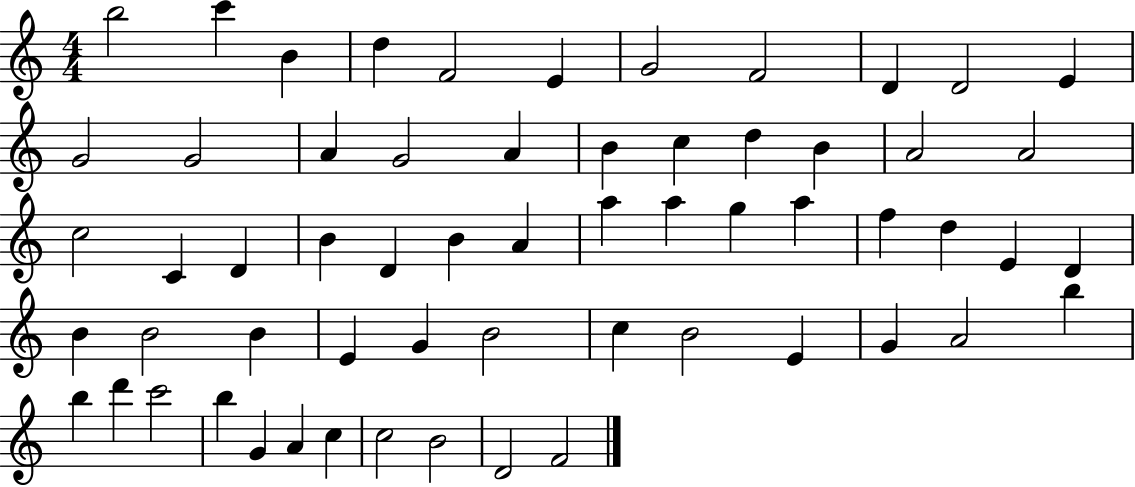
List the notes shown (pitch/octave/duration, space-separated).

B5/h C6/q B4/q D5/q F4/h E4/q G4/h F4/h D4/q D4/h E4/q G4/h G4/h A4/q G4/h A4/q B4/q C5/q D5/q B4/q A4/h A4/h C5/h C4/q D4/q B4/q D4/q B4/q A4/q A5/q A5/q G5/q A5/q F5/q D5/q E4/q D4/q B4/q B4/h B4/q E4/q G4/q B4/h C5/q B4/h E4/q G4/q A4/h B5/q B5/q D6/q C6/h B5/q G4/q A4/q C5/q C5/h B4/h D4/h F4/h